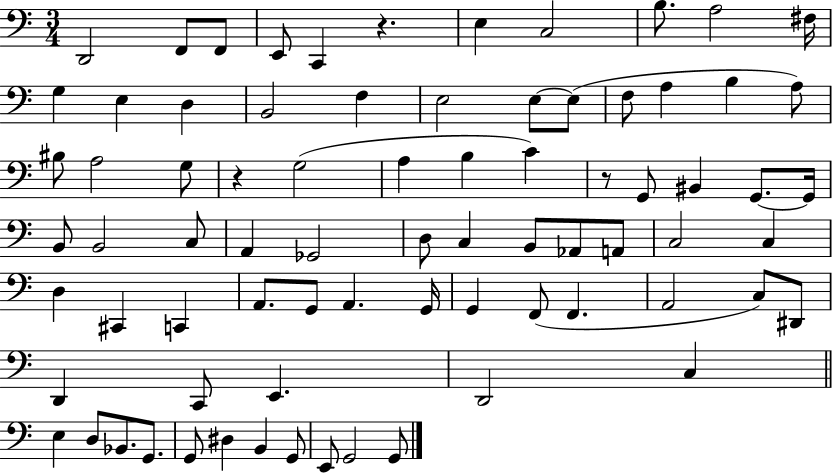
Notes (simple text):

D2/h F2/e F2/e E2/e C2/q R/q. E3/q C3/h B3/e. A3/h F#3/s G3/q E3/q D3/q B2/h F3/q E3/h E3/e E3/e F3/e A3/q B3/q A3/e B#3/e A3/h G3/e R/q G3/h A3/q B3/q C4/q R/e G2/e B#2/q G2/e. G2/s B2/e B2/h C3/e A2/q Gb2/h D3/e C3/q B2/e Ab2/e A2/e C3/h C3/q D3/q C#2/q C2/q A2/e. G2/e A2/q. G2/s G2/q F2/e F2/q. A2/h C3/e D#2/e D2/q C2/e E2/q. D2/h C3/q E3/q D3/e Bb2/e. G2/e. G2/e D#3/q B2/q G2/e E2/e G2/h G2/e